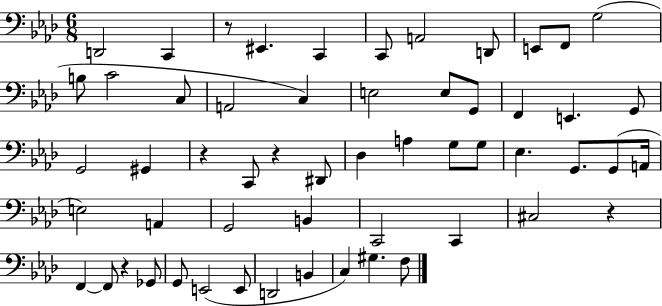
{
  \clef bass
  \numericTimeSignature
  \time 6/8
  \key aes \major
  d,2 c,4 | r8 eis,4. c,4 | c,8 a,2 d,8 | e,8 f,8 g2( | \break b8 c'2 c8 | a,2 c4) | e2 e8 g,8 | f,4 e,4. g,8 | \break g,2 gis,4 | r4 c,8 r4 dis,8 | des4 a4 g8 g8 | ees4. g,8. g,8( a,16 | \break e2) a,4 | g,2 b,4 | c,2 c,4 | cis2 r4 | \break f,4~ f,8 r4 ges,8 | g,8 e,2( e,8 | d,2 b,4 | c4) gis4. f8 | \break \bar "|."
}